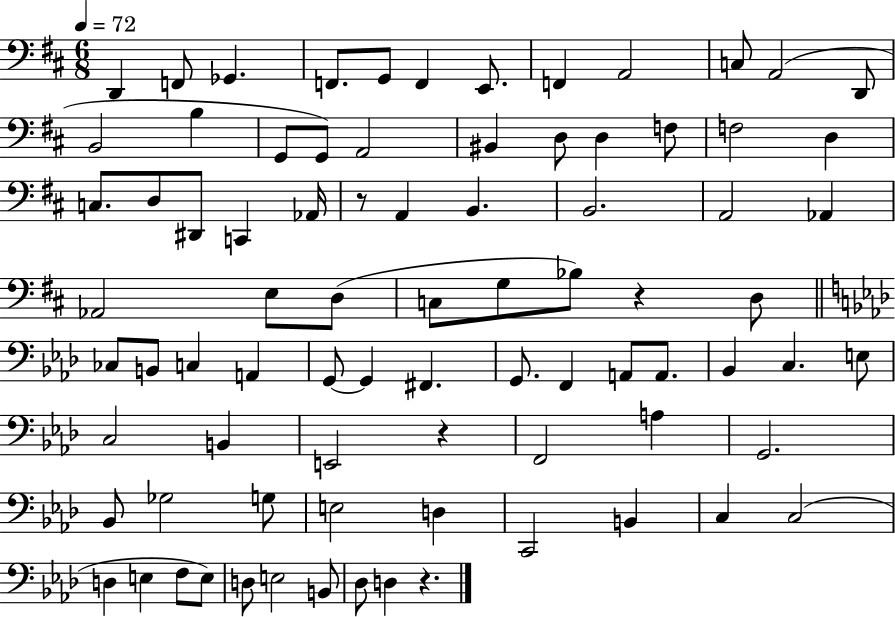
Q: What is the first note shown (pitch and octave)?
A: D2